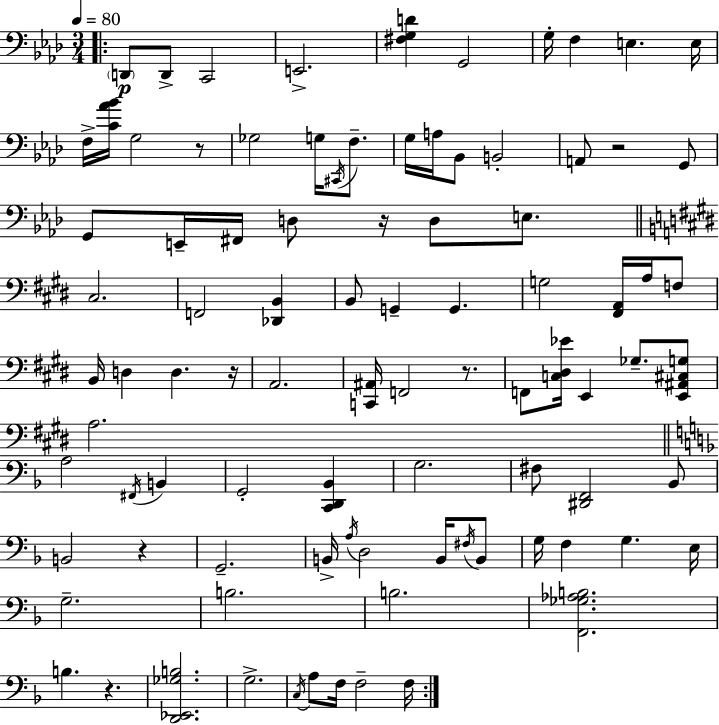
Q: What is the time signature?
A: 3/4